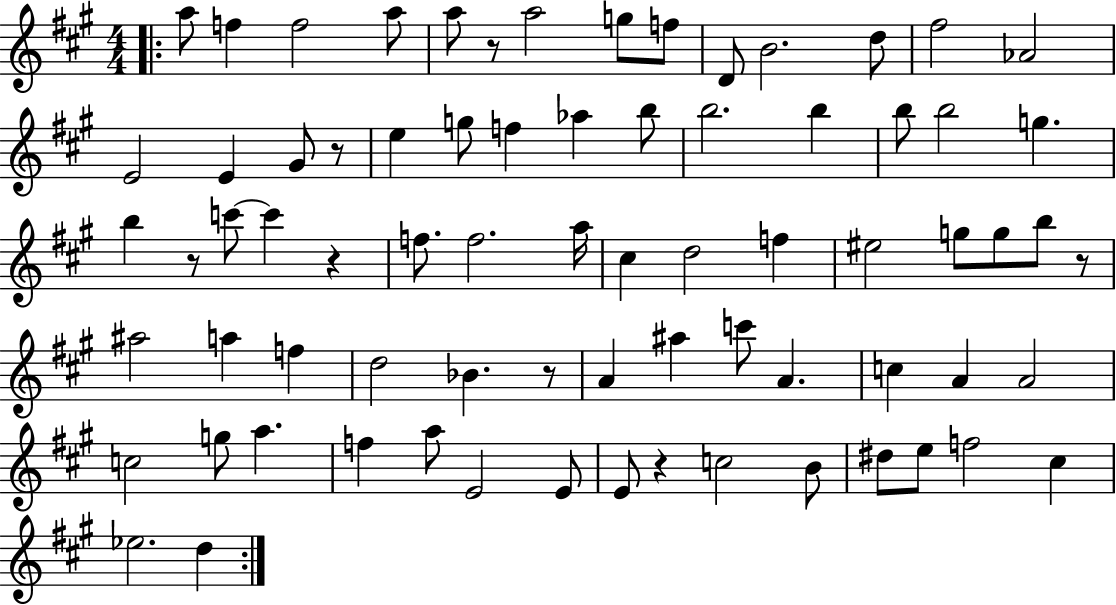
A5/e F5/q F5/h A5/e A5/e R/e A5/h G5/e F5/e D4/e B4/h. D5/e F#5/h Ab4/h E4/h E4/q G#4/e R/e E5/q G5/e F5/q Ab5/q B5/e B5/h. B5/q B5/e B5/h G5/q. B5/q R/e C6/e C6/q R/q F5/e. F5/h. A5/s C#5/q D5/h F5/q E#5/h G5/e G5/e B5/e R/e A#5/h A5/q F5/q D5/h Bb4/q. R/e A4/q A#5/q C6/e A4/q. C5/q A4/q A4/h C5/h G5/e A5/q. F5/q A5/e E4/h E4/e E4/e R/q C5/h B4/e D#5/e E5/e F5/h C#5/q Eb5/h. D5/q